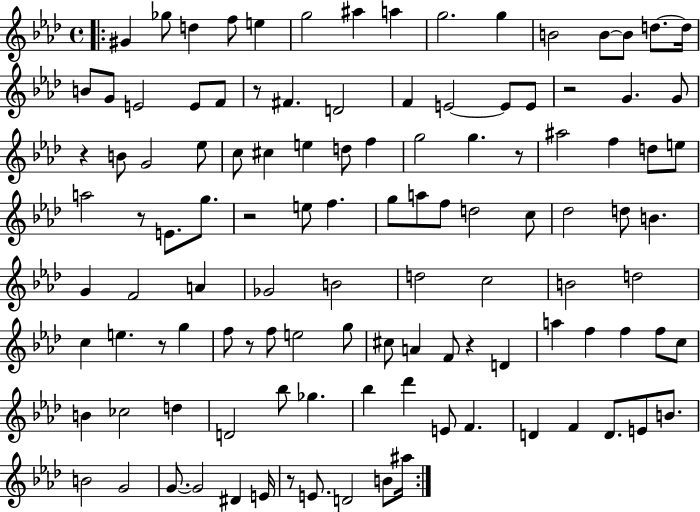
X:1
T:
M:C
L:1/8
K:Ab
|: ^G2 _g =d2 f =e2 | g4 ^a2 =a2 | g6 g2 | =B4 =B- =B =d3/2- =d/2 |
=B G =E4 =E F | z ^F3 =D4 | F2 =E4- =E =E | z4 G3 G |
z2 =B G4 e | c ^c2 =e2 =d f2 | g4 g3 z | ^a4 f2 =d =e |
=a4 z =E3/2 g3/2 | z4 =e f3 | g =a f =d4 c | d4 =d =B3 |
G2 F4 =A2 | _G4 =B4 | =d4 c4 | =B4 =d4 |
c2 =e3 z g2 | f z f =e4 g | ^c =A2 F z2 =D2 | =a2 f2 f2 f c |
=B2 _c4 =d2 | =D4 b _g3 | b2 d'2 =E F3 | =D2 F2 =D3/2 =E =B3/2 |
=B4 G4 | G3/2- G4 ^D2 =E/2 | z =E3/2 =D4 =B ^a/2 :|